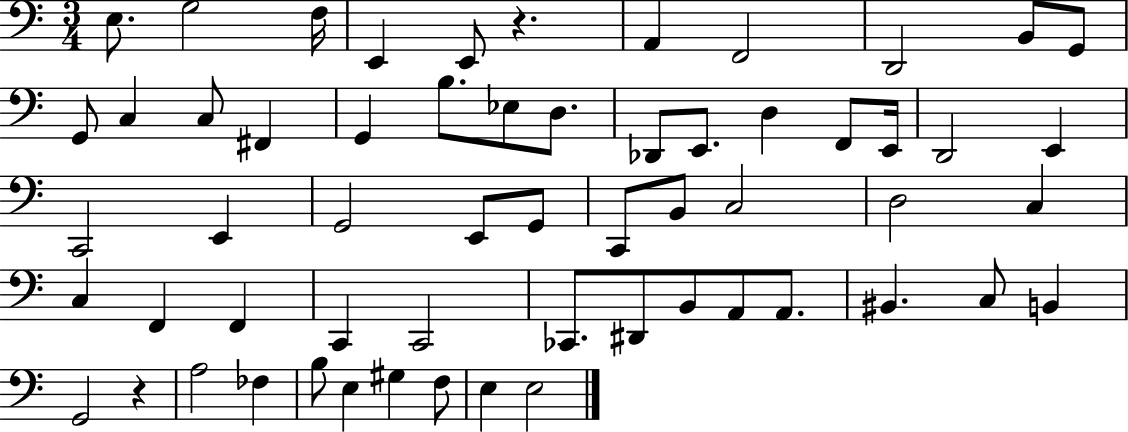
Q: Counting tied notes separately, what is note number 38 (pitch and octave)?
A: F2